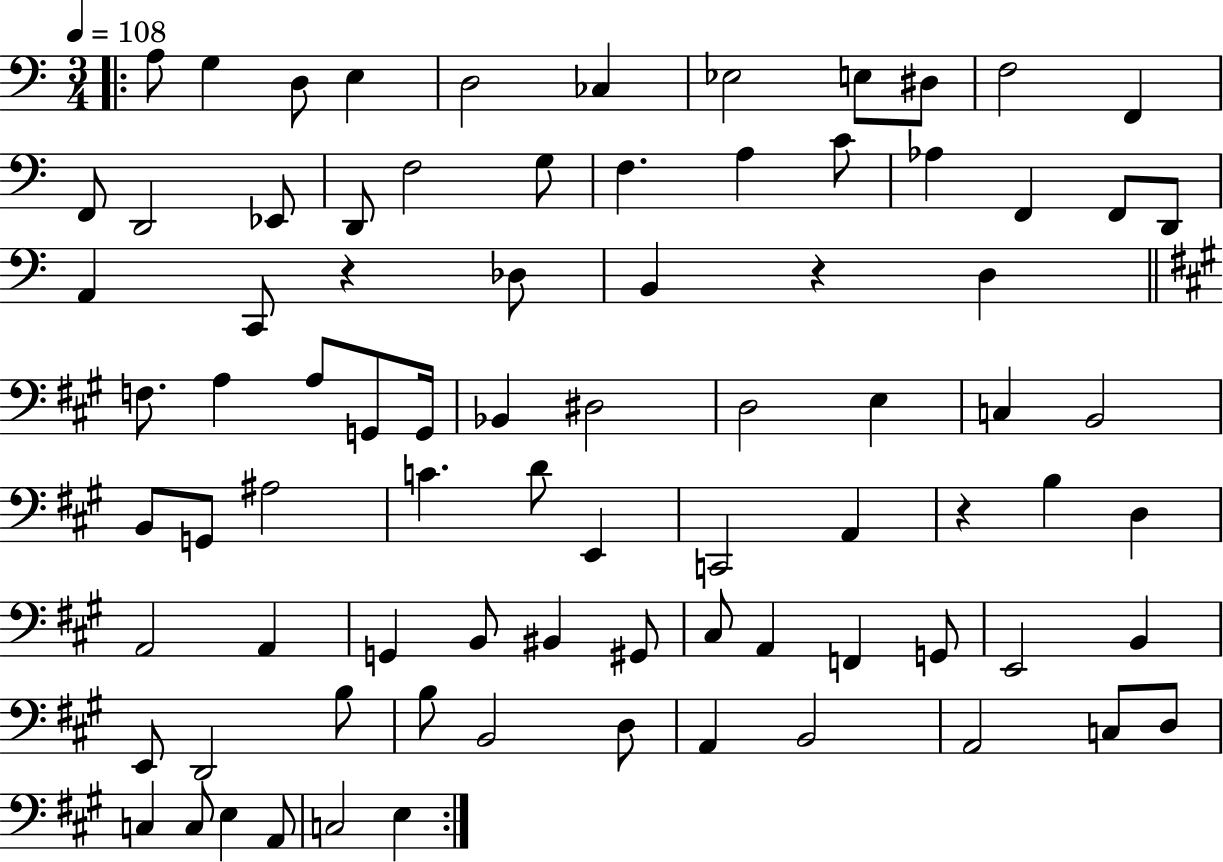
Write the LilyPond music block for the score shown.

{
  \clef bass
  \numericTimeSignature
  \time 3/4
  \key c \major
  \tempo 4 = 108
  \repeat volta 2 { \bar ".|:" a8 g4 d8 e4 | d2 ces4 | ees2 e8 dis8 | f2 f,4 | \break f,8 d,2 ees,8 | d,8 f2 g8 | f4. a4 c'8 | aes4 f,4 f,8 d,8 | \break a,4 c,8 r4 des8 | b,4 r4 d4 | \bar "||" \break \key a \major f8. a4 a8 g,8 g,16 | bes,4 dis2 | d2 e4 | c4 b,2 | \break b,8 g,8 ais2 | c'4. d'8 e,4 | c,2 a,4 | r4 b4 d4 | \break a,2 a,4 | g,4 b,8 bis,4 gis,8 | cis8 a,4 f,4 g,8 | e,2 b,4 | \break e,8 d,2 b8 | b8 b,2 d8 | a,4 b,2 | a,2 c8 d8 | \break c4 c8 e4 a,8 | c2 e4 | }
}